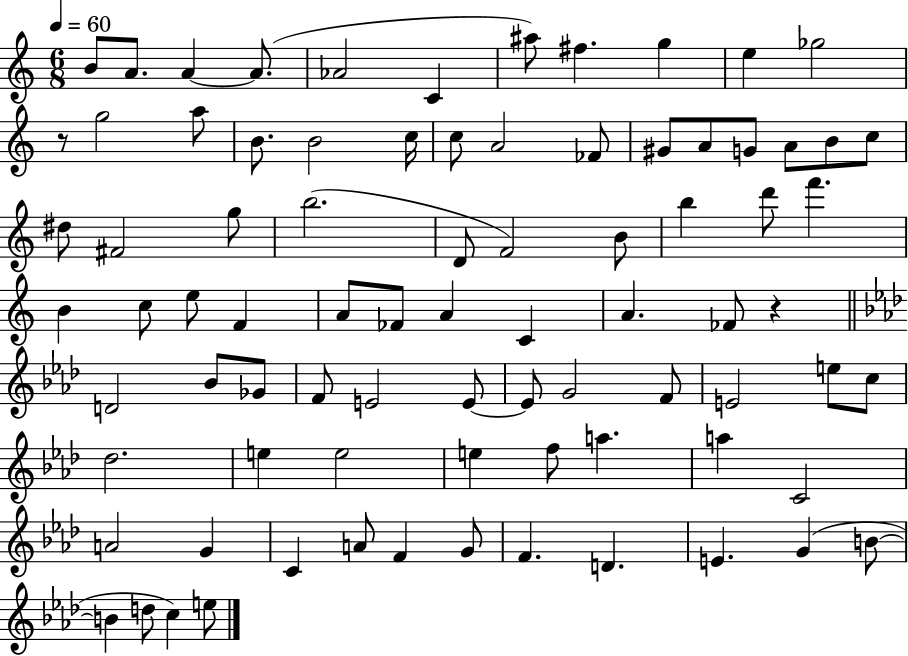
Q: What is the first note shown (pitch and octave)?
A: B4